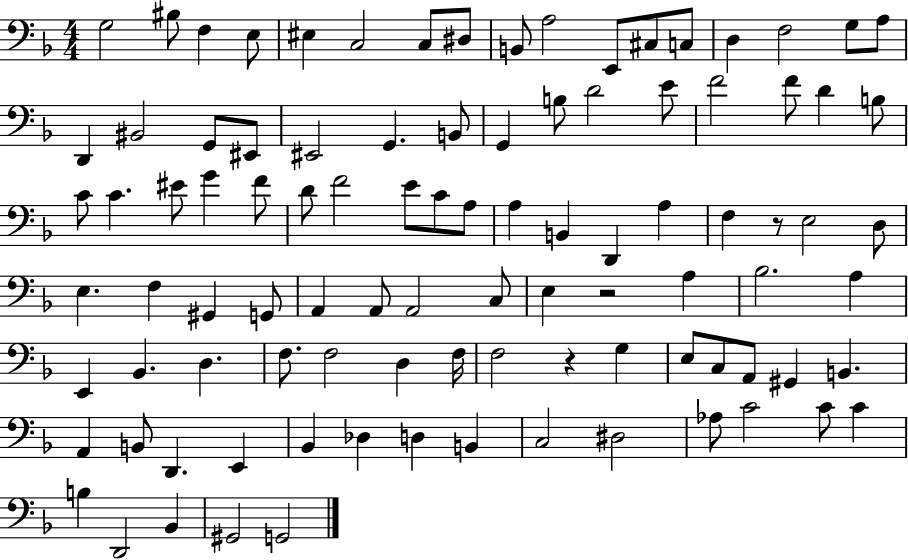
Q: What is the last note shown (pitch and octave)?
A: G2